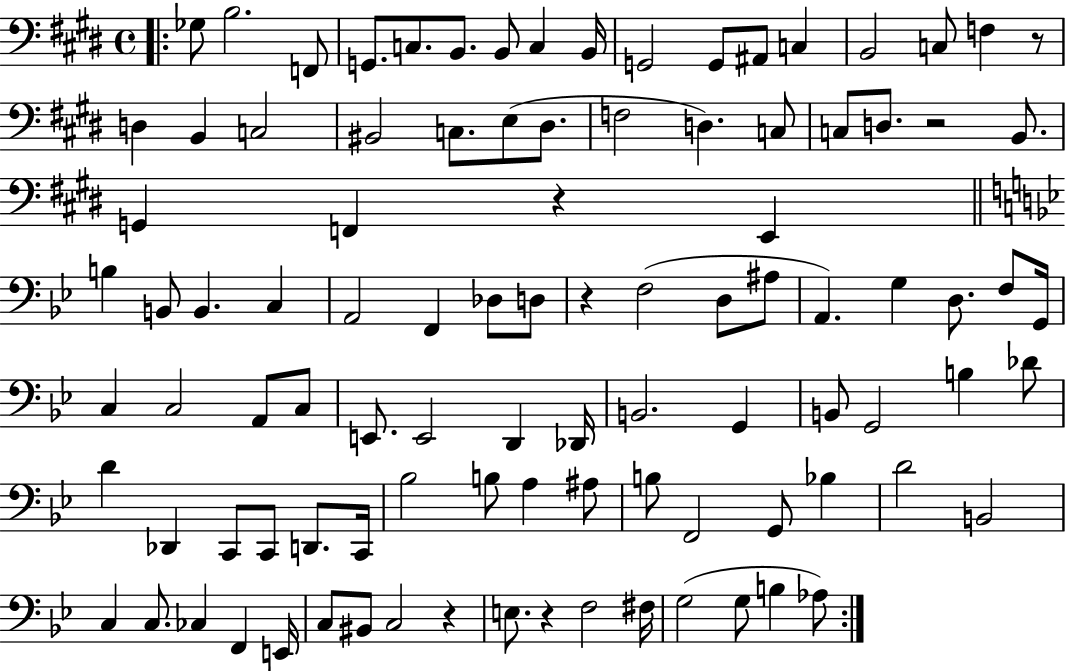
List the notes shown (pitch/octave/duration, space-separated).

Gb3/e B3/h. F2/e G2/e. C3/e. B2/e. B2/e C3/q B2/s G2/h G2/e A#2/e C3/q B2/h C3/e F3/q R/e D3/q B2/q C3/h B#2/h C3/e. E3/e D#3/e. F3/h D3/q. C3/e C3/e D3/e. R/h B2/e. G2/q F2/q R/q E2/q B3/q B2/e B2/q. C3/q A2/h F2/q Db3/e D3/e R/q F3/h D3/e A#3/e A2/q. G3/q D3/e. F3/e G2/s C3/q C3/h A2/e C3/e E2/e. E2/h D2/q Db2/s B2/h. G2/q B2/e G2/h B3/q Db4/e D4/q Db2/q C2/e C2/e D2/e. C2/s Bb3/h B3/e A3/q A#3/e B3/e F2/h G2/e Bb3/q D4/h B2/h C3/q C3/e. Cb3/q F2/q E2/s C3/e B#2/e C3/h R/q E3/e. R/q F3/h F#3/s G3/h G3/e B3/q Ab3/e